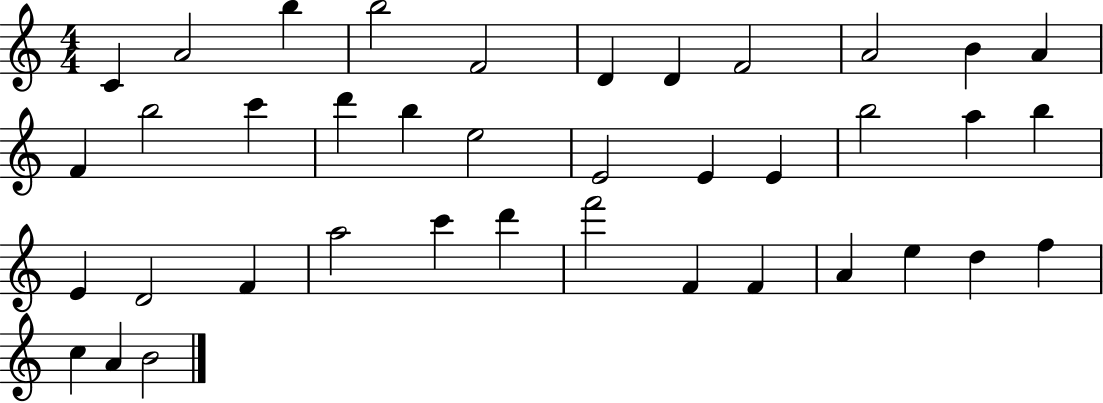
{
  \clef treble
  \numericTimeSignature
  \time 4/4
  \key c \major
  c'4 a'2 b''4 | b''2 f'2 | d'4 d'4 f'2 | a'2 b'4 a'4 | \break f'4 b''2 c'''4 | d'''4 b''4 e''2 | e'2 e'4 e'4 | b''2 a''4 b''4 | \break e'4 d'2 f'4 | a''2 c'''4 d'''4 | f'''2 f'4 f'4 | a'4 e''4 d''4 f''4 | \break c''4 a'4 b'2 | \bar "|."
}